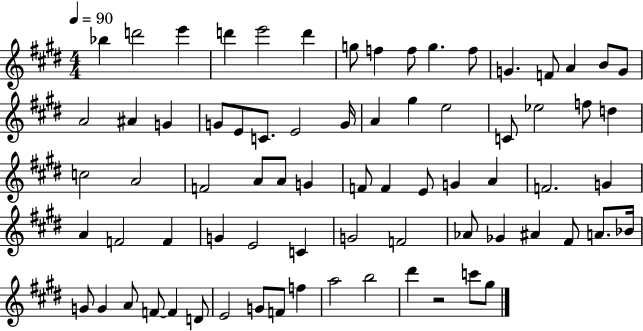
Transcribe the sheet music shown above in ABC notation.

X:1
T:
M:4/4
L:1/8
Q:1/4=90
K:E
_b2 =d'4 e'2 | =d'2 e'4 =d'2 | =g =f2 =f =g3 =f | =G3 =F A2 B =G |
A4 ^A2 =G2 | =G E =C3/2 E4 =G/2 | A2 g2 e4 | =C _e4 =f =d2 |
=c4 A4 | =F4 A A =G2 | =F =F2 E =G2 A2 | =F6 =G2 |
A2 =F4 =F2 | =G2 E4 =C2 | =G4 =F4 | _A _G2 ^A2 F =A3/2 _B/2 |
=G =G2 A =F- =F2 =D | E4 =G =F =f2 | a4 b4 | d'2 z4 =c' g |]